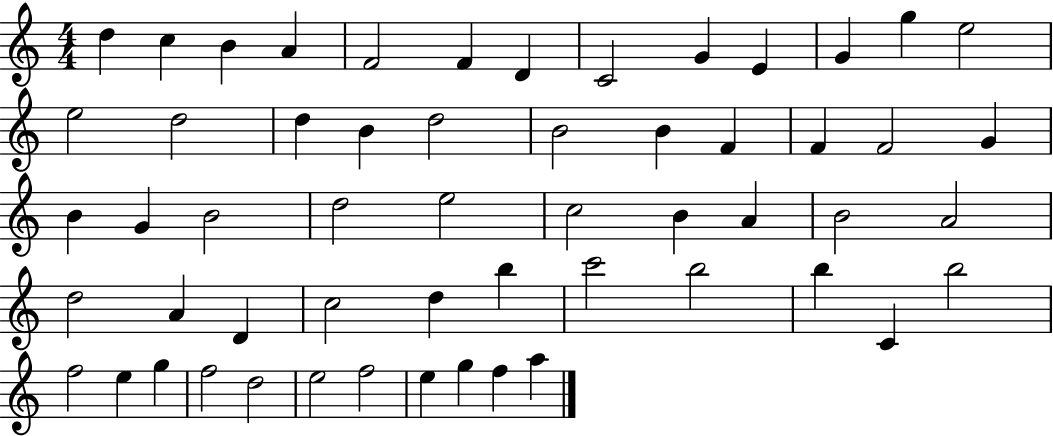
D5/q C5/q B4/q A4/q F4/h F4/q D4/q C4/h G4/q E4/q G4/q G5/q E5/h E5/h D5/h D5/q B4/q D5/h B4/h B4/q F4/q F4/q F4/h G4/q B4/q G4/q B4/h D5/h E5/h C5/h B4/q A4/q B4/h A4/h D5/h A4/q D4/q C5/h D5/q B5/q C6/h B5/h B5/q C4/q B5/h F5/h E5/q G5/q F5/h D5/h E5/h F5/h E5/q G5/q F5/q A5/q